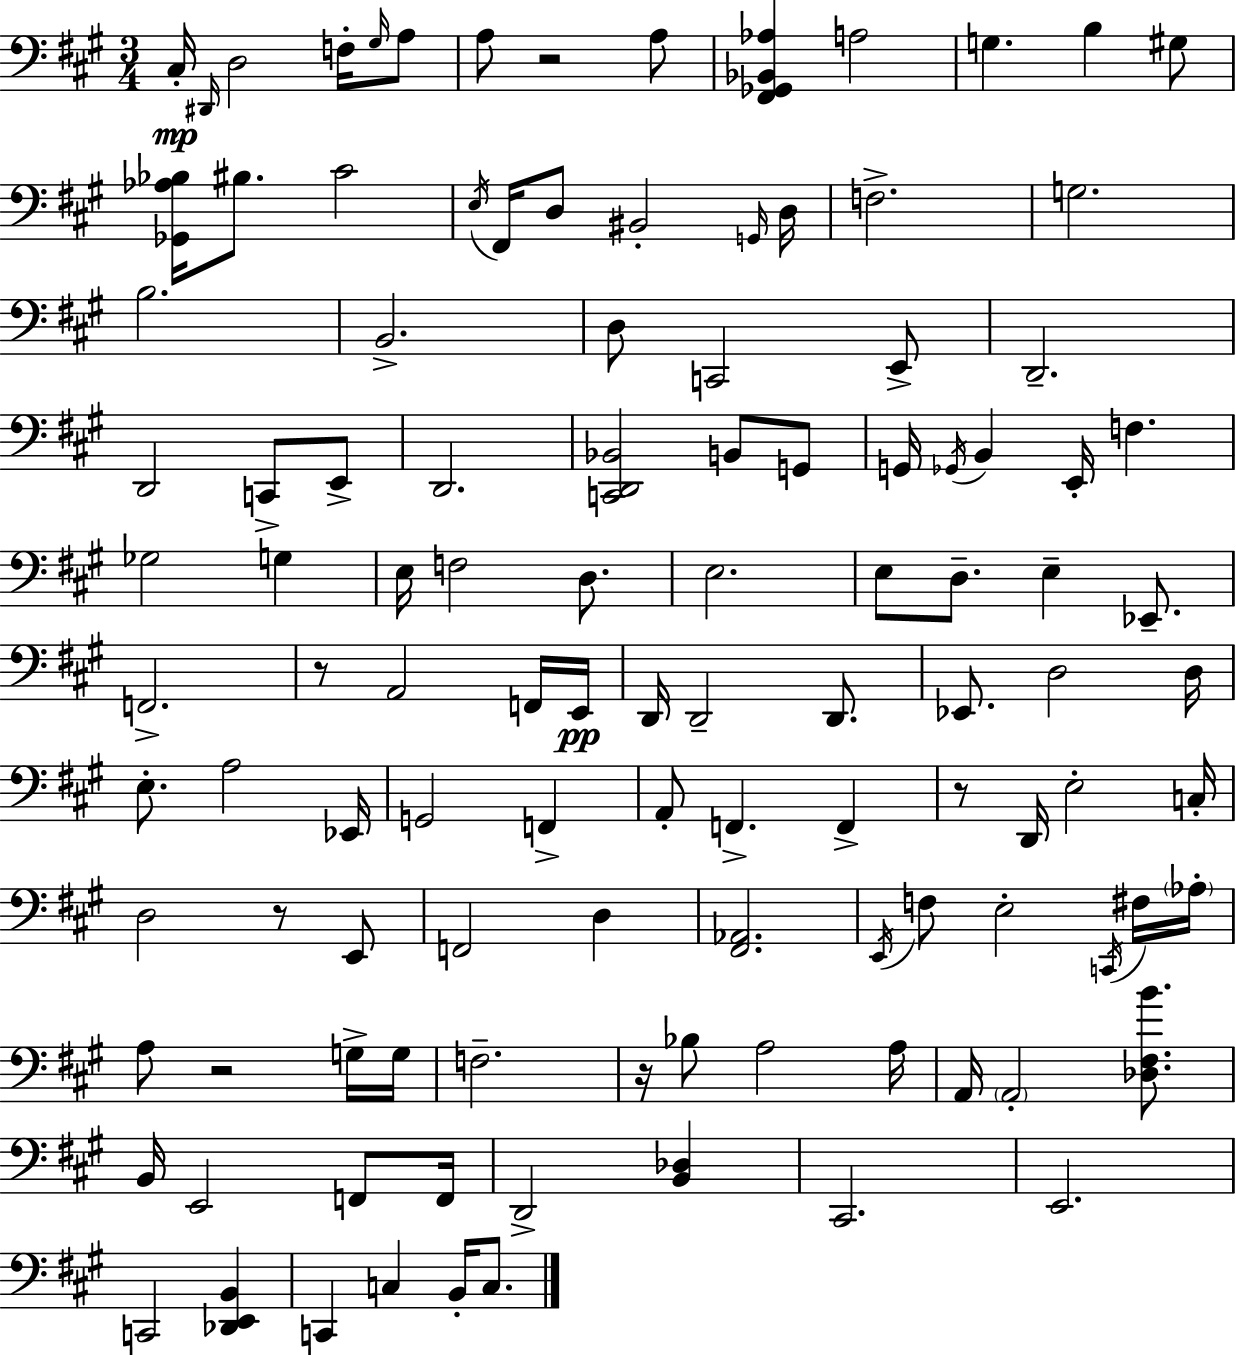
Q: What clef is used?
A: bass